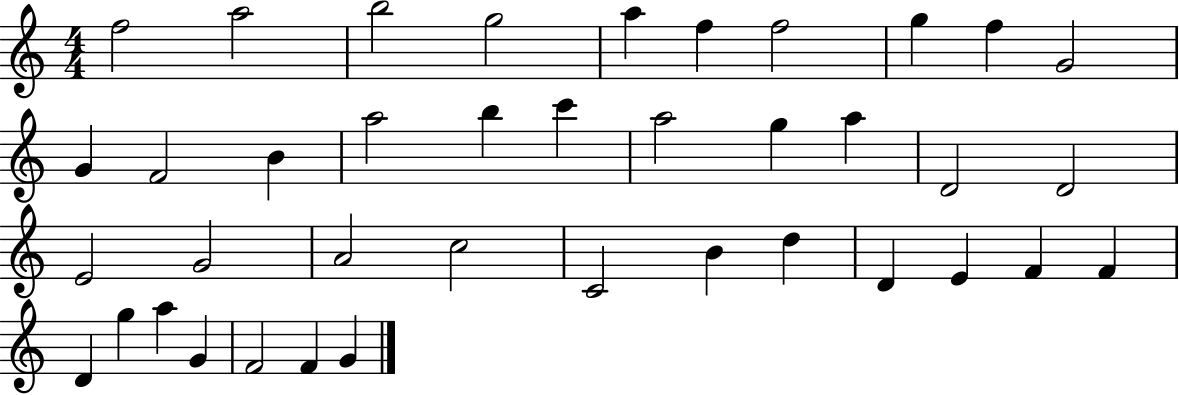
{
  \clef treble
  \numericTimeSignature
  \time 4/4
  \key c \major
  f''2 a''2 | b''2 g''2 | a''4 f''4 f''2 | g''4 f''4 g'2 | \break g'4 f'2 b'4 | a''2 b''4 c'''4 | a''2 g''4 a''4 | d'2 d'2 | \break e'2 g'2 | a'2 c''2 | c'2 b'4 d''4 | d'4 e'4 f'4 f'4 | \break d'4 g''4 a''4 g'4 | f'2 f'4 g'4 | \bar "|."
}